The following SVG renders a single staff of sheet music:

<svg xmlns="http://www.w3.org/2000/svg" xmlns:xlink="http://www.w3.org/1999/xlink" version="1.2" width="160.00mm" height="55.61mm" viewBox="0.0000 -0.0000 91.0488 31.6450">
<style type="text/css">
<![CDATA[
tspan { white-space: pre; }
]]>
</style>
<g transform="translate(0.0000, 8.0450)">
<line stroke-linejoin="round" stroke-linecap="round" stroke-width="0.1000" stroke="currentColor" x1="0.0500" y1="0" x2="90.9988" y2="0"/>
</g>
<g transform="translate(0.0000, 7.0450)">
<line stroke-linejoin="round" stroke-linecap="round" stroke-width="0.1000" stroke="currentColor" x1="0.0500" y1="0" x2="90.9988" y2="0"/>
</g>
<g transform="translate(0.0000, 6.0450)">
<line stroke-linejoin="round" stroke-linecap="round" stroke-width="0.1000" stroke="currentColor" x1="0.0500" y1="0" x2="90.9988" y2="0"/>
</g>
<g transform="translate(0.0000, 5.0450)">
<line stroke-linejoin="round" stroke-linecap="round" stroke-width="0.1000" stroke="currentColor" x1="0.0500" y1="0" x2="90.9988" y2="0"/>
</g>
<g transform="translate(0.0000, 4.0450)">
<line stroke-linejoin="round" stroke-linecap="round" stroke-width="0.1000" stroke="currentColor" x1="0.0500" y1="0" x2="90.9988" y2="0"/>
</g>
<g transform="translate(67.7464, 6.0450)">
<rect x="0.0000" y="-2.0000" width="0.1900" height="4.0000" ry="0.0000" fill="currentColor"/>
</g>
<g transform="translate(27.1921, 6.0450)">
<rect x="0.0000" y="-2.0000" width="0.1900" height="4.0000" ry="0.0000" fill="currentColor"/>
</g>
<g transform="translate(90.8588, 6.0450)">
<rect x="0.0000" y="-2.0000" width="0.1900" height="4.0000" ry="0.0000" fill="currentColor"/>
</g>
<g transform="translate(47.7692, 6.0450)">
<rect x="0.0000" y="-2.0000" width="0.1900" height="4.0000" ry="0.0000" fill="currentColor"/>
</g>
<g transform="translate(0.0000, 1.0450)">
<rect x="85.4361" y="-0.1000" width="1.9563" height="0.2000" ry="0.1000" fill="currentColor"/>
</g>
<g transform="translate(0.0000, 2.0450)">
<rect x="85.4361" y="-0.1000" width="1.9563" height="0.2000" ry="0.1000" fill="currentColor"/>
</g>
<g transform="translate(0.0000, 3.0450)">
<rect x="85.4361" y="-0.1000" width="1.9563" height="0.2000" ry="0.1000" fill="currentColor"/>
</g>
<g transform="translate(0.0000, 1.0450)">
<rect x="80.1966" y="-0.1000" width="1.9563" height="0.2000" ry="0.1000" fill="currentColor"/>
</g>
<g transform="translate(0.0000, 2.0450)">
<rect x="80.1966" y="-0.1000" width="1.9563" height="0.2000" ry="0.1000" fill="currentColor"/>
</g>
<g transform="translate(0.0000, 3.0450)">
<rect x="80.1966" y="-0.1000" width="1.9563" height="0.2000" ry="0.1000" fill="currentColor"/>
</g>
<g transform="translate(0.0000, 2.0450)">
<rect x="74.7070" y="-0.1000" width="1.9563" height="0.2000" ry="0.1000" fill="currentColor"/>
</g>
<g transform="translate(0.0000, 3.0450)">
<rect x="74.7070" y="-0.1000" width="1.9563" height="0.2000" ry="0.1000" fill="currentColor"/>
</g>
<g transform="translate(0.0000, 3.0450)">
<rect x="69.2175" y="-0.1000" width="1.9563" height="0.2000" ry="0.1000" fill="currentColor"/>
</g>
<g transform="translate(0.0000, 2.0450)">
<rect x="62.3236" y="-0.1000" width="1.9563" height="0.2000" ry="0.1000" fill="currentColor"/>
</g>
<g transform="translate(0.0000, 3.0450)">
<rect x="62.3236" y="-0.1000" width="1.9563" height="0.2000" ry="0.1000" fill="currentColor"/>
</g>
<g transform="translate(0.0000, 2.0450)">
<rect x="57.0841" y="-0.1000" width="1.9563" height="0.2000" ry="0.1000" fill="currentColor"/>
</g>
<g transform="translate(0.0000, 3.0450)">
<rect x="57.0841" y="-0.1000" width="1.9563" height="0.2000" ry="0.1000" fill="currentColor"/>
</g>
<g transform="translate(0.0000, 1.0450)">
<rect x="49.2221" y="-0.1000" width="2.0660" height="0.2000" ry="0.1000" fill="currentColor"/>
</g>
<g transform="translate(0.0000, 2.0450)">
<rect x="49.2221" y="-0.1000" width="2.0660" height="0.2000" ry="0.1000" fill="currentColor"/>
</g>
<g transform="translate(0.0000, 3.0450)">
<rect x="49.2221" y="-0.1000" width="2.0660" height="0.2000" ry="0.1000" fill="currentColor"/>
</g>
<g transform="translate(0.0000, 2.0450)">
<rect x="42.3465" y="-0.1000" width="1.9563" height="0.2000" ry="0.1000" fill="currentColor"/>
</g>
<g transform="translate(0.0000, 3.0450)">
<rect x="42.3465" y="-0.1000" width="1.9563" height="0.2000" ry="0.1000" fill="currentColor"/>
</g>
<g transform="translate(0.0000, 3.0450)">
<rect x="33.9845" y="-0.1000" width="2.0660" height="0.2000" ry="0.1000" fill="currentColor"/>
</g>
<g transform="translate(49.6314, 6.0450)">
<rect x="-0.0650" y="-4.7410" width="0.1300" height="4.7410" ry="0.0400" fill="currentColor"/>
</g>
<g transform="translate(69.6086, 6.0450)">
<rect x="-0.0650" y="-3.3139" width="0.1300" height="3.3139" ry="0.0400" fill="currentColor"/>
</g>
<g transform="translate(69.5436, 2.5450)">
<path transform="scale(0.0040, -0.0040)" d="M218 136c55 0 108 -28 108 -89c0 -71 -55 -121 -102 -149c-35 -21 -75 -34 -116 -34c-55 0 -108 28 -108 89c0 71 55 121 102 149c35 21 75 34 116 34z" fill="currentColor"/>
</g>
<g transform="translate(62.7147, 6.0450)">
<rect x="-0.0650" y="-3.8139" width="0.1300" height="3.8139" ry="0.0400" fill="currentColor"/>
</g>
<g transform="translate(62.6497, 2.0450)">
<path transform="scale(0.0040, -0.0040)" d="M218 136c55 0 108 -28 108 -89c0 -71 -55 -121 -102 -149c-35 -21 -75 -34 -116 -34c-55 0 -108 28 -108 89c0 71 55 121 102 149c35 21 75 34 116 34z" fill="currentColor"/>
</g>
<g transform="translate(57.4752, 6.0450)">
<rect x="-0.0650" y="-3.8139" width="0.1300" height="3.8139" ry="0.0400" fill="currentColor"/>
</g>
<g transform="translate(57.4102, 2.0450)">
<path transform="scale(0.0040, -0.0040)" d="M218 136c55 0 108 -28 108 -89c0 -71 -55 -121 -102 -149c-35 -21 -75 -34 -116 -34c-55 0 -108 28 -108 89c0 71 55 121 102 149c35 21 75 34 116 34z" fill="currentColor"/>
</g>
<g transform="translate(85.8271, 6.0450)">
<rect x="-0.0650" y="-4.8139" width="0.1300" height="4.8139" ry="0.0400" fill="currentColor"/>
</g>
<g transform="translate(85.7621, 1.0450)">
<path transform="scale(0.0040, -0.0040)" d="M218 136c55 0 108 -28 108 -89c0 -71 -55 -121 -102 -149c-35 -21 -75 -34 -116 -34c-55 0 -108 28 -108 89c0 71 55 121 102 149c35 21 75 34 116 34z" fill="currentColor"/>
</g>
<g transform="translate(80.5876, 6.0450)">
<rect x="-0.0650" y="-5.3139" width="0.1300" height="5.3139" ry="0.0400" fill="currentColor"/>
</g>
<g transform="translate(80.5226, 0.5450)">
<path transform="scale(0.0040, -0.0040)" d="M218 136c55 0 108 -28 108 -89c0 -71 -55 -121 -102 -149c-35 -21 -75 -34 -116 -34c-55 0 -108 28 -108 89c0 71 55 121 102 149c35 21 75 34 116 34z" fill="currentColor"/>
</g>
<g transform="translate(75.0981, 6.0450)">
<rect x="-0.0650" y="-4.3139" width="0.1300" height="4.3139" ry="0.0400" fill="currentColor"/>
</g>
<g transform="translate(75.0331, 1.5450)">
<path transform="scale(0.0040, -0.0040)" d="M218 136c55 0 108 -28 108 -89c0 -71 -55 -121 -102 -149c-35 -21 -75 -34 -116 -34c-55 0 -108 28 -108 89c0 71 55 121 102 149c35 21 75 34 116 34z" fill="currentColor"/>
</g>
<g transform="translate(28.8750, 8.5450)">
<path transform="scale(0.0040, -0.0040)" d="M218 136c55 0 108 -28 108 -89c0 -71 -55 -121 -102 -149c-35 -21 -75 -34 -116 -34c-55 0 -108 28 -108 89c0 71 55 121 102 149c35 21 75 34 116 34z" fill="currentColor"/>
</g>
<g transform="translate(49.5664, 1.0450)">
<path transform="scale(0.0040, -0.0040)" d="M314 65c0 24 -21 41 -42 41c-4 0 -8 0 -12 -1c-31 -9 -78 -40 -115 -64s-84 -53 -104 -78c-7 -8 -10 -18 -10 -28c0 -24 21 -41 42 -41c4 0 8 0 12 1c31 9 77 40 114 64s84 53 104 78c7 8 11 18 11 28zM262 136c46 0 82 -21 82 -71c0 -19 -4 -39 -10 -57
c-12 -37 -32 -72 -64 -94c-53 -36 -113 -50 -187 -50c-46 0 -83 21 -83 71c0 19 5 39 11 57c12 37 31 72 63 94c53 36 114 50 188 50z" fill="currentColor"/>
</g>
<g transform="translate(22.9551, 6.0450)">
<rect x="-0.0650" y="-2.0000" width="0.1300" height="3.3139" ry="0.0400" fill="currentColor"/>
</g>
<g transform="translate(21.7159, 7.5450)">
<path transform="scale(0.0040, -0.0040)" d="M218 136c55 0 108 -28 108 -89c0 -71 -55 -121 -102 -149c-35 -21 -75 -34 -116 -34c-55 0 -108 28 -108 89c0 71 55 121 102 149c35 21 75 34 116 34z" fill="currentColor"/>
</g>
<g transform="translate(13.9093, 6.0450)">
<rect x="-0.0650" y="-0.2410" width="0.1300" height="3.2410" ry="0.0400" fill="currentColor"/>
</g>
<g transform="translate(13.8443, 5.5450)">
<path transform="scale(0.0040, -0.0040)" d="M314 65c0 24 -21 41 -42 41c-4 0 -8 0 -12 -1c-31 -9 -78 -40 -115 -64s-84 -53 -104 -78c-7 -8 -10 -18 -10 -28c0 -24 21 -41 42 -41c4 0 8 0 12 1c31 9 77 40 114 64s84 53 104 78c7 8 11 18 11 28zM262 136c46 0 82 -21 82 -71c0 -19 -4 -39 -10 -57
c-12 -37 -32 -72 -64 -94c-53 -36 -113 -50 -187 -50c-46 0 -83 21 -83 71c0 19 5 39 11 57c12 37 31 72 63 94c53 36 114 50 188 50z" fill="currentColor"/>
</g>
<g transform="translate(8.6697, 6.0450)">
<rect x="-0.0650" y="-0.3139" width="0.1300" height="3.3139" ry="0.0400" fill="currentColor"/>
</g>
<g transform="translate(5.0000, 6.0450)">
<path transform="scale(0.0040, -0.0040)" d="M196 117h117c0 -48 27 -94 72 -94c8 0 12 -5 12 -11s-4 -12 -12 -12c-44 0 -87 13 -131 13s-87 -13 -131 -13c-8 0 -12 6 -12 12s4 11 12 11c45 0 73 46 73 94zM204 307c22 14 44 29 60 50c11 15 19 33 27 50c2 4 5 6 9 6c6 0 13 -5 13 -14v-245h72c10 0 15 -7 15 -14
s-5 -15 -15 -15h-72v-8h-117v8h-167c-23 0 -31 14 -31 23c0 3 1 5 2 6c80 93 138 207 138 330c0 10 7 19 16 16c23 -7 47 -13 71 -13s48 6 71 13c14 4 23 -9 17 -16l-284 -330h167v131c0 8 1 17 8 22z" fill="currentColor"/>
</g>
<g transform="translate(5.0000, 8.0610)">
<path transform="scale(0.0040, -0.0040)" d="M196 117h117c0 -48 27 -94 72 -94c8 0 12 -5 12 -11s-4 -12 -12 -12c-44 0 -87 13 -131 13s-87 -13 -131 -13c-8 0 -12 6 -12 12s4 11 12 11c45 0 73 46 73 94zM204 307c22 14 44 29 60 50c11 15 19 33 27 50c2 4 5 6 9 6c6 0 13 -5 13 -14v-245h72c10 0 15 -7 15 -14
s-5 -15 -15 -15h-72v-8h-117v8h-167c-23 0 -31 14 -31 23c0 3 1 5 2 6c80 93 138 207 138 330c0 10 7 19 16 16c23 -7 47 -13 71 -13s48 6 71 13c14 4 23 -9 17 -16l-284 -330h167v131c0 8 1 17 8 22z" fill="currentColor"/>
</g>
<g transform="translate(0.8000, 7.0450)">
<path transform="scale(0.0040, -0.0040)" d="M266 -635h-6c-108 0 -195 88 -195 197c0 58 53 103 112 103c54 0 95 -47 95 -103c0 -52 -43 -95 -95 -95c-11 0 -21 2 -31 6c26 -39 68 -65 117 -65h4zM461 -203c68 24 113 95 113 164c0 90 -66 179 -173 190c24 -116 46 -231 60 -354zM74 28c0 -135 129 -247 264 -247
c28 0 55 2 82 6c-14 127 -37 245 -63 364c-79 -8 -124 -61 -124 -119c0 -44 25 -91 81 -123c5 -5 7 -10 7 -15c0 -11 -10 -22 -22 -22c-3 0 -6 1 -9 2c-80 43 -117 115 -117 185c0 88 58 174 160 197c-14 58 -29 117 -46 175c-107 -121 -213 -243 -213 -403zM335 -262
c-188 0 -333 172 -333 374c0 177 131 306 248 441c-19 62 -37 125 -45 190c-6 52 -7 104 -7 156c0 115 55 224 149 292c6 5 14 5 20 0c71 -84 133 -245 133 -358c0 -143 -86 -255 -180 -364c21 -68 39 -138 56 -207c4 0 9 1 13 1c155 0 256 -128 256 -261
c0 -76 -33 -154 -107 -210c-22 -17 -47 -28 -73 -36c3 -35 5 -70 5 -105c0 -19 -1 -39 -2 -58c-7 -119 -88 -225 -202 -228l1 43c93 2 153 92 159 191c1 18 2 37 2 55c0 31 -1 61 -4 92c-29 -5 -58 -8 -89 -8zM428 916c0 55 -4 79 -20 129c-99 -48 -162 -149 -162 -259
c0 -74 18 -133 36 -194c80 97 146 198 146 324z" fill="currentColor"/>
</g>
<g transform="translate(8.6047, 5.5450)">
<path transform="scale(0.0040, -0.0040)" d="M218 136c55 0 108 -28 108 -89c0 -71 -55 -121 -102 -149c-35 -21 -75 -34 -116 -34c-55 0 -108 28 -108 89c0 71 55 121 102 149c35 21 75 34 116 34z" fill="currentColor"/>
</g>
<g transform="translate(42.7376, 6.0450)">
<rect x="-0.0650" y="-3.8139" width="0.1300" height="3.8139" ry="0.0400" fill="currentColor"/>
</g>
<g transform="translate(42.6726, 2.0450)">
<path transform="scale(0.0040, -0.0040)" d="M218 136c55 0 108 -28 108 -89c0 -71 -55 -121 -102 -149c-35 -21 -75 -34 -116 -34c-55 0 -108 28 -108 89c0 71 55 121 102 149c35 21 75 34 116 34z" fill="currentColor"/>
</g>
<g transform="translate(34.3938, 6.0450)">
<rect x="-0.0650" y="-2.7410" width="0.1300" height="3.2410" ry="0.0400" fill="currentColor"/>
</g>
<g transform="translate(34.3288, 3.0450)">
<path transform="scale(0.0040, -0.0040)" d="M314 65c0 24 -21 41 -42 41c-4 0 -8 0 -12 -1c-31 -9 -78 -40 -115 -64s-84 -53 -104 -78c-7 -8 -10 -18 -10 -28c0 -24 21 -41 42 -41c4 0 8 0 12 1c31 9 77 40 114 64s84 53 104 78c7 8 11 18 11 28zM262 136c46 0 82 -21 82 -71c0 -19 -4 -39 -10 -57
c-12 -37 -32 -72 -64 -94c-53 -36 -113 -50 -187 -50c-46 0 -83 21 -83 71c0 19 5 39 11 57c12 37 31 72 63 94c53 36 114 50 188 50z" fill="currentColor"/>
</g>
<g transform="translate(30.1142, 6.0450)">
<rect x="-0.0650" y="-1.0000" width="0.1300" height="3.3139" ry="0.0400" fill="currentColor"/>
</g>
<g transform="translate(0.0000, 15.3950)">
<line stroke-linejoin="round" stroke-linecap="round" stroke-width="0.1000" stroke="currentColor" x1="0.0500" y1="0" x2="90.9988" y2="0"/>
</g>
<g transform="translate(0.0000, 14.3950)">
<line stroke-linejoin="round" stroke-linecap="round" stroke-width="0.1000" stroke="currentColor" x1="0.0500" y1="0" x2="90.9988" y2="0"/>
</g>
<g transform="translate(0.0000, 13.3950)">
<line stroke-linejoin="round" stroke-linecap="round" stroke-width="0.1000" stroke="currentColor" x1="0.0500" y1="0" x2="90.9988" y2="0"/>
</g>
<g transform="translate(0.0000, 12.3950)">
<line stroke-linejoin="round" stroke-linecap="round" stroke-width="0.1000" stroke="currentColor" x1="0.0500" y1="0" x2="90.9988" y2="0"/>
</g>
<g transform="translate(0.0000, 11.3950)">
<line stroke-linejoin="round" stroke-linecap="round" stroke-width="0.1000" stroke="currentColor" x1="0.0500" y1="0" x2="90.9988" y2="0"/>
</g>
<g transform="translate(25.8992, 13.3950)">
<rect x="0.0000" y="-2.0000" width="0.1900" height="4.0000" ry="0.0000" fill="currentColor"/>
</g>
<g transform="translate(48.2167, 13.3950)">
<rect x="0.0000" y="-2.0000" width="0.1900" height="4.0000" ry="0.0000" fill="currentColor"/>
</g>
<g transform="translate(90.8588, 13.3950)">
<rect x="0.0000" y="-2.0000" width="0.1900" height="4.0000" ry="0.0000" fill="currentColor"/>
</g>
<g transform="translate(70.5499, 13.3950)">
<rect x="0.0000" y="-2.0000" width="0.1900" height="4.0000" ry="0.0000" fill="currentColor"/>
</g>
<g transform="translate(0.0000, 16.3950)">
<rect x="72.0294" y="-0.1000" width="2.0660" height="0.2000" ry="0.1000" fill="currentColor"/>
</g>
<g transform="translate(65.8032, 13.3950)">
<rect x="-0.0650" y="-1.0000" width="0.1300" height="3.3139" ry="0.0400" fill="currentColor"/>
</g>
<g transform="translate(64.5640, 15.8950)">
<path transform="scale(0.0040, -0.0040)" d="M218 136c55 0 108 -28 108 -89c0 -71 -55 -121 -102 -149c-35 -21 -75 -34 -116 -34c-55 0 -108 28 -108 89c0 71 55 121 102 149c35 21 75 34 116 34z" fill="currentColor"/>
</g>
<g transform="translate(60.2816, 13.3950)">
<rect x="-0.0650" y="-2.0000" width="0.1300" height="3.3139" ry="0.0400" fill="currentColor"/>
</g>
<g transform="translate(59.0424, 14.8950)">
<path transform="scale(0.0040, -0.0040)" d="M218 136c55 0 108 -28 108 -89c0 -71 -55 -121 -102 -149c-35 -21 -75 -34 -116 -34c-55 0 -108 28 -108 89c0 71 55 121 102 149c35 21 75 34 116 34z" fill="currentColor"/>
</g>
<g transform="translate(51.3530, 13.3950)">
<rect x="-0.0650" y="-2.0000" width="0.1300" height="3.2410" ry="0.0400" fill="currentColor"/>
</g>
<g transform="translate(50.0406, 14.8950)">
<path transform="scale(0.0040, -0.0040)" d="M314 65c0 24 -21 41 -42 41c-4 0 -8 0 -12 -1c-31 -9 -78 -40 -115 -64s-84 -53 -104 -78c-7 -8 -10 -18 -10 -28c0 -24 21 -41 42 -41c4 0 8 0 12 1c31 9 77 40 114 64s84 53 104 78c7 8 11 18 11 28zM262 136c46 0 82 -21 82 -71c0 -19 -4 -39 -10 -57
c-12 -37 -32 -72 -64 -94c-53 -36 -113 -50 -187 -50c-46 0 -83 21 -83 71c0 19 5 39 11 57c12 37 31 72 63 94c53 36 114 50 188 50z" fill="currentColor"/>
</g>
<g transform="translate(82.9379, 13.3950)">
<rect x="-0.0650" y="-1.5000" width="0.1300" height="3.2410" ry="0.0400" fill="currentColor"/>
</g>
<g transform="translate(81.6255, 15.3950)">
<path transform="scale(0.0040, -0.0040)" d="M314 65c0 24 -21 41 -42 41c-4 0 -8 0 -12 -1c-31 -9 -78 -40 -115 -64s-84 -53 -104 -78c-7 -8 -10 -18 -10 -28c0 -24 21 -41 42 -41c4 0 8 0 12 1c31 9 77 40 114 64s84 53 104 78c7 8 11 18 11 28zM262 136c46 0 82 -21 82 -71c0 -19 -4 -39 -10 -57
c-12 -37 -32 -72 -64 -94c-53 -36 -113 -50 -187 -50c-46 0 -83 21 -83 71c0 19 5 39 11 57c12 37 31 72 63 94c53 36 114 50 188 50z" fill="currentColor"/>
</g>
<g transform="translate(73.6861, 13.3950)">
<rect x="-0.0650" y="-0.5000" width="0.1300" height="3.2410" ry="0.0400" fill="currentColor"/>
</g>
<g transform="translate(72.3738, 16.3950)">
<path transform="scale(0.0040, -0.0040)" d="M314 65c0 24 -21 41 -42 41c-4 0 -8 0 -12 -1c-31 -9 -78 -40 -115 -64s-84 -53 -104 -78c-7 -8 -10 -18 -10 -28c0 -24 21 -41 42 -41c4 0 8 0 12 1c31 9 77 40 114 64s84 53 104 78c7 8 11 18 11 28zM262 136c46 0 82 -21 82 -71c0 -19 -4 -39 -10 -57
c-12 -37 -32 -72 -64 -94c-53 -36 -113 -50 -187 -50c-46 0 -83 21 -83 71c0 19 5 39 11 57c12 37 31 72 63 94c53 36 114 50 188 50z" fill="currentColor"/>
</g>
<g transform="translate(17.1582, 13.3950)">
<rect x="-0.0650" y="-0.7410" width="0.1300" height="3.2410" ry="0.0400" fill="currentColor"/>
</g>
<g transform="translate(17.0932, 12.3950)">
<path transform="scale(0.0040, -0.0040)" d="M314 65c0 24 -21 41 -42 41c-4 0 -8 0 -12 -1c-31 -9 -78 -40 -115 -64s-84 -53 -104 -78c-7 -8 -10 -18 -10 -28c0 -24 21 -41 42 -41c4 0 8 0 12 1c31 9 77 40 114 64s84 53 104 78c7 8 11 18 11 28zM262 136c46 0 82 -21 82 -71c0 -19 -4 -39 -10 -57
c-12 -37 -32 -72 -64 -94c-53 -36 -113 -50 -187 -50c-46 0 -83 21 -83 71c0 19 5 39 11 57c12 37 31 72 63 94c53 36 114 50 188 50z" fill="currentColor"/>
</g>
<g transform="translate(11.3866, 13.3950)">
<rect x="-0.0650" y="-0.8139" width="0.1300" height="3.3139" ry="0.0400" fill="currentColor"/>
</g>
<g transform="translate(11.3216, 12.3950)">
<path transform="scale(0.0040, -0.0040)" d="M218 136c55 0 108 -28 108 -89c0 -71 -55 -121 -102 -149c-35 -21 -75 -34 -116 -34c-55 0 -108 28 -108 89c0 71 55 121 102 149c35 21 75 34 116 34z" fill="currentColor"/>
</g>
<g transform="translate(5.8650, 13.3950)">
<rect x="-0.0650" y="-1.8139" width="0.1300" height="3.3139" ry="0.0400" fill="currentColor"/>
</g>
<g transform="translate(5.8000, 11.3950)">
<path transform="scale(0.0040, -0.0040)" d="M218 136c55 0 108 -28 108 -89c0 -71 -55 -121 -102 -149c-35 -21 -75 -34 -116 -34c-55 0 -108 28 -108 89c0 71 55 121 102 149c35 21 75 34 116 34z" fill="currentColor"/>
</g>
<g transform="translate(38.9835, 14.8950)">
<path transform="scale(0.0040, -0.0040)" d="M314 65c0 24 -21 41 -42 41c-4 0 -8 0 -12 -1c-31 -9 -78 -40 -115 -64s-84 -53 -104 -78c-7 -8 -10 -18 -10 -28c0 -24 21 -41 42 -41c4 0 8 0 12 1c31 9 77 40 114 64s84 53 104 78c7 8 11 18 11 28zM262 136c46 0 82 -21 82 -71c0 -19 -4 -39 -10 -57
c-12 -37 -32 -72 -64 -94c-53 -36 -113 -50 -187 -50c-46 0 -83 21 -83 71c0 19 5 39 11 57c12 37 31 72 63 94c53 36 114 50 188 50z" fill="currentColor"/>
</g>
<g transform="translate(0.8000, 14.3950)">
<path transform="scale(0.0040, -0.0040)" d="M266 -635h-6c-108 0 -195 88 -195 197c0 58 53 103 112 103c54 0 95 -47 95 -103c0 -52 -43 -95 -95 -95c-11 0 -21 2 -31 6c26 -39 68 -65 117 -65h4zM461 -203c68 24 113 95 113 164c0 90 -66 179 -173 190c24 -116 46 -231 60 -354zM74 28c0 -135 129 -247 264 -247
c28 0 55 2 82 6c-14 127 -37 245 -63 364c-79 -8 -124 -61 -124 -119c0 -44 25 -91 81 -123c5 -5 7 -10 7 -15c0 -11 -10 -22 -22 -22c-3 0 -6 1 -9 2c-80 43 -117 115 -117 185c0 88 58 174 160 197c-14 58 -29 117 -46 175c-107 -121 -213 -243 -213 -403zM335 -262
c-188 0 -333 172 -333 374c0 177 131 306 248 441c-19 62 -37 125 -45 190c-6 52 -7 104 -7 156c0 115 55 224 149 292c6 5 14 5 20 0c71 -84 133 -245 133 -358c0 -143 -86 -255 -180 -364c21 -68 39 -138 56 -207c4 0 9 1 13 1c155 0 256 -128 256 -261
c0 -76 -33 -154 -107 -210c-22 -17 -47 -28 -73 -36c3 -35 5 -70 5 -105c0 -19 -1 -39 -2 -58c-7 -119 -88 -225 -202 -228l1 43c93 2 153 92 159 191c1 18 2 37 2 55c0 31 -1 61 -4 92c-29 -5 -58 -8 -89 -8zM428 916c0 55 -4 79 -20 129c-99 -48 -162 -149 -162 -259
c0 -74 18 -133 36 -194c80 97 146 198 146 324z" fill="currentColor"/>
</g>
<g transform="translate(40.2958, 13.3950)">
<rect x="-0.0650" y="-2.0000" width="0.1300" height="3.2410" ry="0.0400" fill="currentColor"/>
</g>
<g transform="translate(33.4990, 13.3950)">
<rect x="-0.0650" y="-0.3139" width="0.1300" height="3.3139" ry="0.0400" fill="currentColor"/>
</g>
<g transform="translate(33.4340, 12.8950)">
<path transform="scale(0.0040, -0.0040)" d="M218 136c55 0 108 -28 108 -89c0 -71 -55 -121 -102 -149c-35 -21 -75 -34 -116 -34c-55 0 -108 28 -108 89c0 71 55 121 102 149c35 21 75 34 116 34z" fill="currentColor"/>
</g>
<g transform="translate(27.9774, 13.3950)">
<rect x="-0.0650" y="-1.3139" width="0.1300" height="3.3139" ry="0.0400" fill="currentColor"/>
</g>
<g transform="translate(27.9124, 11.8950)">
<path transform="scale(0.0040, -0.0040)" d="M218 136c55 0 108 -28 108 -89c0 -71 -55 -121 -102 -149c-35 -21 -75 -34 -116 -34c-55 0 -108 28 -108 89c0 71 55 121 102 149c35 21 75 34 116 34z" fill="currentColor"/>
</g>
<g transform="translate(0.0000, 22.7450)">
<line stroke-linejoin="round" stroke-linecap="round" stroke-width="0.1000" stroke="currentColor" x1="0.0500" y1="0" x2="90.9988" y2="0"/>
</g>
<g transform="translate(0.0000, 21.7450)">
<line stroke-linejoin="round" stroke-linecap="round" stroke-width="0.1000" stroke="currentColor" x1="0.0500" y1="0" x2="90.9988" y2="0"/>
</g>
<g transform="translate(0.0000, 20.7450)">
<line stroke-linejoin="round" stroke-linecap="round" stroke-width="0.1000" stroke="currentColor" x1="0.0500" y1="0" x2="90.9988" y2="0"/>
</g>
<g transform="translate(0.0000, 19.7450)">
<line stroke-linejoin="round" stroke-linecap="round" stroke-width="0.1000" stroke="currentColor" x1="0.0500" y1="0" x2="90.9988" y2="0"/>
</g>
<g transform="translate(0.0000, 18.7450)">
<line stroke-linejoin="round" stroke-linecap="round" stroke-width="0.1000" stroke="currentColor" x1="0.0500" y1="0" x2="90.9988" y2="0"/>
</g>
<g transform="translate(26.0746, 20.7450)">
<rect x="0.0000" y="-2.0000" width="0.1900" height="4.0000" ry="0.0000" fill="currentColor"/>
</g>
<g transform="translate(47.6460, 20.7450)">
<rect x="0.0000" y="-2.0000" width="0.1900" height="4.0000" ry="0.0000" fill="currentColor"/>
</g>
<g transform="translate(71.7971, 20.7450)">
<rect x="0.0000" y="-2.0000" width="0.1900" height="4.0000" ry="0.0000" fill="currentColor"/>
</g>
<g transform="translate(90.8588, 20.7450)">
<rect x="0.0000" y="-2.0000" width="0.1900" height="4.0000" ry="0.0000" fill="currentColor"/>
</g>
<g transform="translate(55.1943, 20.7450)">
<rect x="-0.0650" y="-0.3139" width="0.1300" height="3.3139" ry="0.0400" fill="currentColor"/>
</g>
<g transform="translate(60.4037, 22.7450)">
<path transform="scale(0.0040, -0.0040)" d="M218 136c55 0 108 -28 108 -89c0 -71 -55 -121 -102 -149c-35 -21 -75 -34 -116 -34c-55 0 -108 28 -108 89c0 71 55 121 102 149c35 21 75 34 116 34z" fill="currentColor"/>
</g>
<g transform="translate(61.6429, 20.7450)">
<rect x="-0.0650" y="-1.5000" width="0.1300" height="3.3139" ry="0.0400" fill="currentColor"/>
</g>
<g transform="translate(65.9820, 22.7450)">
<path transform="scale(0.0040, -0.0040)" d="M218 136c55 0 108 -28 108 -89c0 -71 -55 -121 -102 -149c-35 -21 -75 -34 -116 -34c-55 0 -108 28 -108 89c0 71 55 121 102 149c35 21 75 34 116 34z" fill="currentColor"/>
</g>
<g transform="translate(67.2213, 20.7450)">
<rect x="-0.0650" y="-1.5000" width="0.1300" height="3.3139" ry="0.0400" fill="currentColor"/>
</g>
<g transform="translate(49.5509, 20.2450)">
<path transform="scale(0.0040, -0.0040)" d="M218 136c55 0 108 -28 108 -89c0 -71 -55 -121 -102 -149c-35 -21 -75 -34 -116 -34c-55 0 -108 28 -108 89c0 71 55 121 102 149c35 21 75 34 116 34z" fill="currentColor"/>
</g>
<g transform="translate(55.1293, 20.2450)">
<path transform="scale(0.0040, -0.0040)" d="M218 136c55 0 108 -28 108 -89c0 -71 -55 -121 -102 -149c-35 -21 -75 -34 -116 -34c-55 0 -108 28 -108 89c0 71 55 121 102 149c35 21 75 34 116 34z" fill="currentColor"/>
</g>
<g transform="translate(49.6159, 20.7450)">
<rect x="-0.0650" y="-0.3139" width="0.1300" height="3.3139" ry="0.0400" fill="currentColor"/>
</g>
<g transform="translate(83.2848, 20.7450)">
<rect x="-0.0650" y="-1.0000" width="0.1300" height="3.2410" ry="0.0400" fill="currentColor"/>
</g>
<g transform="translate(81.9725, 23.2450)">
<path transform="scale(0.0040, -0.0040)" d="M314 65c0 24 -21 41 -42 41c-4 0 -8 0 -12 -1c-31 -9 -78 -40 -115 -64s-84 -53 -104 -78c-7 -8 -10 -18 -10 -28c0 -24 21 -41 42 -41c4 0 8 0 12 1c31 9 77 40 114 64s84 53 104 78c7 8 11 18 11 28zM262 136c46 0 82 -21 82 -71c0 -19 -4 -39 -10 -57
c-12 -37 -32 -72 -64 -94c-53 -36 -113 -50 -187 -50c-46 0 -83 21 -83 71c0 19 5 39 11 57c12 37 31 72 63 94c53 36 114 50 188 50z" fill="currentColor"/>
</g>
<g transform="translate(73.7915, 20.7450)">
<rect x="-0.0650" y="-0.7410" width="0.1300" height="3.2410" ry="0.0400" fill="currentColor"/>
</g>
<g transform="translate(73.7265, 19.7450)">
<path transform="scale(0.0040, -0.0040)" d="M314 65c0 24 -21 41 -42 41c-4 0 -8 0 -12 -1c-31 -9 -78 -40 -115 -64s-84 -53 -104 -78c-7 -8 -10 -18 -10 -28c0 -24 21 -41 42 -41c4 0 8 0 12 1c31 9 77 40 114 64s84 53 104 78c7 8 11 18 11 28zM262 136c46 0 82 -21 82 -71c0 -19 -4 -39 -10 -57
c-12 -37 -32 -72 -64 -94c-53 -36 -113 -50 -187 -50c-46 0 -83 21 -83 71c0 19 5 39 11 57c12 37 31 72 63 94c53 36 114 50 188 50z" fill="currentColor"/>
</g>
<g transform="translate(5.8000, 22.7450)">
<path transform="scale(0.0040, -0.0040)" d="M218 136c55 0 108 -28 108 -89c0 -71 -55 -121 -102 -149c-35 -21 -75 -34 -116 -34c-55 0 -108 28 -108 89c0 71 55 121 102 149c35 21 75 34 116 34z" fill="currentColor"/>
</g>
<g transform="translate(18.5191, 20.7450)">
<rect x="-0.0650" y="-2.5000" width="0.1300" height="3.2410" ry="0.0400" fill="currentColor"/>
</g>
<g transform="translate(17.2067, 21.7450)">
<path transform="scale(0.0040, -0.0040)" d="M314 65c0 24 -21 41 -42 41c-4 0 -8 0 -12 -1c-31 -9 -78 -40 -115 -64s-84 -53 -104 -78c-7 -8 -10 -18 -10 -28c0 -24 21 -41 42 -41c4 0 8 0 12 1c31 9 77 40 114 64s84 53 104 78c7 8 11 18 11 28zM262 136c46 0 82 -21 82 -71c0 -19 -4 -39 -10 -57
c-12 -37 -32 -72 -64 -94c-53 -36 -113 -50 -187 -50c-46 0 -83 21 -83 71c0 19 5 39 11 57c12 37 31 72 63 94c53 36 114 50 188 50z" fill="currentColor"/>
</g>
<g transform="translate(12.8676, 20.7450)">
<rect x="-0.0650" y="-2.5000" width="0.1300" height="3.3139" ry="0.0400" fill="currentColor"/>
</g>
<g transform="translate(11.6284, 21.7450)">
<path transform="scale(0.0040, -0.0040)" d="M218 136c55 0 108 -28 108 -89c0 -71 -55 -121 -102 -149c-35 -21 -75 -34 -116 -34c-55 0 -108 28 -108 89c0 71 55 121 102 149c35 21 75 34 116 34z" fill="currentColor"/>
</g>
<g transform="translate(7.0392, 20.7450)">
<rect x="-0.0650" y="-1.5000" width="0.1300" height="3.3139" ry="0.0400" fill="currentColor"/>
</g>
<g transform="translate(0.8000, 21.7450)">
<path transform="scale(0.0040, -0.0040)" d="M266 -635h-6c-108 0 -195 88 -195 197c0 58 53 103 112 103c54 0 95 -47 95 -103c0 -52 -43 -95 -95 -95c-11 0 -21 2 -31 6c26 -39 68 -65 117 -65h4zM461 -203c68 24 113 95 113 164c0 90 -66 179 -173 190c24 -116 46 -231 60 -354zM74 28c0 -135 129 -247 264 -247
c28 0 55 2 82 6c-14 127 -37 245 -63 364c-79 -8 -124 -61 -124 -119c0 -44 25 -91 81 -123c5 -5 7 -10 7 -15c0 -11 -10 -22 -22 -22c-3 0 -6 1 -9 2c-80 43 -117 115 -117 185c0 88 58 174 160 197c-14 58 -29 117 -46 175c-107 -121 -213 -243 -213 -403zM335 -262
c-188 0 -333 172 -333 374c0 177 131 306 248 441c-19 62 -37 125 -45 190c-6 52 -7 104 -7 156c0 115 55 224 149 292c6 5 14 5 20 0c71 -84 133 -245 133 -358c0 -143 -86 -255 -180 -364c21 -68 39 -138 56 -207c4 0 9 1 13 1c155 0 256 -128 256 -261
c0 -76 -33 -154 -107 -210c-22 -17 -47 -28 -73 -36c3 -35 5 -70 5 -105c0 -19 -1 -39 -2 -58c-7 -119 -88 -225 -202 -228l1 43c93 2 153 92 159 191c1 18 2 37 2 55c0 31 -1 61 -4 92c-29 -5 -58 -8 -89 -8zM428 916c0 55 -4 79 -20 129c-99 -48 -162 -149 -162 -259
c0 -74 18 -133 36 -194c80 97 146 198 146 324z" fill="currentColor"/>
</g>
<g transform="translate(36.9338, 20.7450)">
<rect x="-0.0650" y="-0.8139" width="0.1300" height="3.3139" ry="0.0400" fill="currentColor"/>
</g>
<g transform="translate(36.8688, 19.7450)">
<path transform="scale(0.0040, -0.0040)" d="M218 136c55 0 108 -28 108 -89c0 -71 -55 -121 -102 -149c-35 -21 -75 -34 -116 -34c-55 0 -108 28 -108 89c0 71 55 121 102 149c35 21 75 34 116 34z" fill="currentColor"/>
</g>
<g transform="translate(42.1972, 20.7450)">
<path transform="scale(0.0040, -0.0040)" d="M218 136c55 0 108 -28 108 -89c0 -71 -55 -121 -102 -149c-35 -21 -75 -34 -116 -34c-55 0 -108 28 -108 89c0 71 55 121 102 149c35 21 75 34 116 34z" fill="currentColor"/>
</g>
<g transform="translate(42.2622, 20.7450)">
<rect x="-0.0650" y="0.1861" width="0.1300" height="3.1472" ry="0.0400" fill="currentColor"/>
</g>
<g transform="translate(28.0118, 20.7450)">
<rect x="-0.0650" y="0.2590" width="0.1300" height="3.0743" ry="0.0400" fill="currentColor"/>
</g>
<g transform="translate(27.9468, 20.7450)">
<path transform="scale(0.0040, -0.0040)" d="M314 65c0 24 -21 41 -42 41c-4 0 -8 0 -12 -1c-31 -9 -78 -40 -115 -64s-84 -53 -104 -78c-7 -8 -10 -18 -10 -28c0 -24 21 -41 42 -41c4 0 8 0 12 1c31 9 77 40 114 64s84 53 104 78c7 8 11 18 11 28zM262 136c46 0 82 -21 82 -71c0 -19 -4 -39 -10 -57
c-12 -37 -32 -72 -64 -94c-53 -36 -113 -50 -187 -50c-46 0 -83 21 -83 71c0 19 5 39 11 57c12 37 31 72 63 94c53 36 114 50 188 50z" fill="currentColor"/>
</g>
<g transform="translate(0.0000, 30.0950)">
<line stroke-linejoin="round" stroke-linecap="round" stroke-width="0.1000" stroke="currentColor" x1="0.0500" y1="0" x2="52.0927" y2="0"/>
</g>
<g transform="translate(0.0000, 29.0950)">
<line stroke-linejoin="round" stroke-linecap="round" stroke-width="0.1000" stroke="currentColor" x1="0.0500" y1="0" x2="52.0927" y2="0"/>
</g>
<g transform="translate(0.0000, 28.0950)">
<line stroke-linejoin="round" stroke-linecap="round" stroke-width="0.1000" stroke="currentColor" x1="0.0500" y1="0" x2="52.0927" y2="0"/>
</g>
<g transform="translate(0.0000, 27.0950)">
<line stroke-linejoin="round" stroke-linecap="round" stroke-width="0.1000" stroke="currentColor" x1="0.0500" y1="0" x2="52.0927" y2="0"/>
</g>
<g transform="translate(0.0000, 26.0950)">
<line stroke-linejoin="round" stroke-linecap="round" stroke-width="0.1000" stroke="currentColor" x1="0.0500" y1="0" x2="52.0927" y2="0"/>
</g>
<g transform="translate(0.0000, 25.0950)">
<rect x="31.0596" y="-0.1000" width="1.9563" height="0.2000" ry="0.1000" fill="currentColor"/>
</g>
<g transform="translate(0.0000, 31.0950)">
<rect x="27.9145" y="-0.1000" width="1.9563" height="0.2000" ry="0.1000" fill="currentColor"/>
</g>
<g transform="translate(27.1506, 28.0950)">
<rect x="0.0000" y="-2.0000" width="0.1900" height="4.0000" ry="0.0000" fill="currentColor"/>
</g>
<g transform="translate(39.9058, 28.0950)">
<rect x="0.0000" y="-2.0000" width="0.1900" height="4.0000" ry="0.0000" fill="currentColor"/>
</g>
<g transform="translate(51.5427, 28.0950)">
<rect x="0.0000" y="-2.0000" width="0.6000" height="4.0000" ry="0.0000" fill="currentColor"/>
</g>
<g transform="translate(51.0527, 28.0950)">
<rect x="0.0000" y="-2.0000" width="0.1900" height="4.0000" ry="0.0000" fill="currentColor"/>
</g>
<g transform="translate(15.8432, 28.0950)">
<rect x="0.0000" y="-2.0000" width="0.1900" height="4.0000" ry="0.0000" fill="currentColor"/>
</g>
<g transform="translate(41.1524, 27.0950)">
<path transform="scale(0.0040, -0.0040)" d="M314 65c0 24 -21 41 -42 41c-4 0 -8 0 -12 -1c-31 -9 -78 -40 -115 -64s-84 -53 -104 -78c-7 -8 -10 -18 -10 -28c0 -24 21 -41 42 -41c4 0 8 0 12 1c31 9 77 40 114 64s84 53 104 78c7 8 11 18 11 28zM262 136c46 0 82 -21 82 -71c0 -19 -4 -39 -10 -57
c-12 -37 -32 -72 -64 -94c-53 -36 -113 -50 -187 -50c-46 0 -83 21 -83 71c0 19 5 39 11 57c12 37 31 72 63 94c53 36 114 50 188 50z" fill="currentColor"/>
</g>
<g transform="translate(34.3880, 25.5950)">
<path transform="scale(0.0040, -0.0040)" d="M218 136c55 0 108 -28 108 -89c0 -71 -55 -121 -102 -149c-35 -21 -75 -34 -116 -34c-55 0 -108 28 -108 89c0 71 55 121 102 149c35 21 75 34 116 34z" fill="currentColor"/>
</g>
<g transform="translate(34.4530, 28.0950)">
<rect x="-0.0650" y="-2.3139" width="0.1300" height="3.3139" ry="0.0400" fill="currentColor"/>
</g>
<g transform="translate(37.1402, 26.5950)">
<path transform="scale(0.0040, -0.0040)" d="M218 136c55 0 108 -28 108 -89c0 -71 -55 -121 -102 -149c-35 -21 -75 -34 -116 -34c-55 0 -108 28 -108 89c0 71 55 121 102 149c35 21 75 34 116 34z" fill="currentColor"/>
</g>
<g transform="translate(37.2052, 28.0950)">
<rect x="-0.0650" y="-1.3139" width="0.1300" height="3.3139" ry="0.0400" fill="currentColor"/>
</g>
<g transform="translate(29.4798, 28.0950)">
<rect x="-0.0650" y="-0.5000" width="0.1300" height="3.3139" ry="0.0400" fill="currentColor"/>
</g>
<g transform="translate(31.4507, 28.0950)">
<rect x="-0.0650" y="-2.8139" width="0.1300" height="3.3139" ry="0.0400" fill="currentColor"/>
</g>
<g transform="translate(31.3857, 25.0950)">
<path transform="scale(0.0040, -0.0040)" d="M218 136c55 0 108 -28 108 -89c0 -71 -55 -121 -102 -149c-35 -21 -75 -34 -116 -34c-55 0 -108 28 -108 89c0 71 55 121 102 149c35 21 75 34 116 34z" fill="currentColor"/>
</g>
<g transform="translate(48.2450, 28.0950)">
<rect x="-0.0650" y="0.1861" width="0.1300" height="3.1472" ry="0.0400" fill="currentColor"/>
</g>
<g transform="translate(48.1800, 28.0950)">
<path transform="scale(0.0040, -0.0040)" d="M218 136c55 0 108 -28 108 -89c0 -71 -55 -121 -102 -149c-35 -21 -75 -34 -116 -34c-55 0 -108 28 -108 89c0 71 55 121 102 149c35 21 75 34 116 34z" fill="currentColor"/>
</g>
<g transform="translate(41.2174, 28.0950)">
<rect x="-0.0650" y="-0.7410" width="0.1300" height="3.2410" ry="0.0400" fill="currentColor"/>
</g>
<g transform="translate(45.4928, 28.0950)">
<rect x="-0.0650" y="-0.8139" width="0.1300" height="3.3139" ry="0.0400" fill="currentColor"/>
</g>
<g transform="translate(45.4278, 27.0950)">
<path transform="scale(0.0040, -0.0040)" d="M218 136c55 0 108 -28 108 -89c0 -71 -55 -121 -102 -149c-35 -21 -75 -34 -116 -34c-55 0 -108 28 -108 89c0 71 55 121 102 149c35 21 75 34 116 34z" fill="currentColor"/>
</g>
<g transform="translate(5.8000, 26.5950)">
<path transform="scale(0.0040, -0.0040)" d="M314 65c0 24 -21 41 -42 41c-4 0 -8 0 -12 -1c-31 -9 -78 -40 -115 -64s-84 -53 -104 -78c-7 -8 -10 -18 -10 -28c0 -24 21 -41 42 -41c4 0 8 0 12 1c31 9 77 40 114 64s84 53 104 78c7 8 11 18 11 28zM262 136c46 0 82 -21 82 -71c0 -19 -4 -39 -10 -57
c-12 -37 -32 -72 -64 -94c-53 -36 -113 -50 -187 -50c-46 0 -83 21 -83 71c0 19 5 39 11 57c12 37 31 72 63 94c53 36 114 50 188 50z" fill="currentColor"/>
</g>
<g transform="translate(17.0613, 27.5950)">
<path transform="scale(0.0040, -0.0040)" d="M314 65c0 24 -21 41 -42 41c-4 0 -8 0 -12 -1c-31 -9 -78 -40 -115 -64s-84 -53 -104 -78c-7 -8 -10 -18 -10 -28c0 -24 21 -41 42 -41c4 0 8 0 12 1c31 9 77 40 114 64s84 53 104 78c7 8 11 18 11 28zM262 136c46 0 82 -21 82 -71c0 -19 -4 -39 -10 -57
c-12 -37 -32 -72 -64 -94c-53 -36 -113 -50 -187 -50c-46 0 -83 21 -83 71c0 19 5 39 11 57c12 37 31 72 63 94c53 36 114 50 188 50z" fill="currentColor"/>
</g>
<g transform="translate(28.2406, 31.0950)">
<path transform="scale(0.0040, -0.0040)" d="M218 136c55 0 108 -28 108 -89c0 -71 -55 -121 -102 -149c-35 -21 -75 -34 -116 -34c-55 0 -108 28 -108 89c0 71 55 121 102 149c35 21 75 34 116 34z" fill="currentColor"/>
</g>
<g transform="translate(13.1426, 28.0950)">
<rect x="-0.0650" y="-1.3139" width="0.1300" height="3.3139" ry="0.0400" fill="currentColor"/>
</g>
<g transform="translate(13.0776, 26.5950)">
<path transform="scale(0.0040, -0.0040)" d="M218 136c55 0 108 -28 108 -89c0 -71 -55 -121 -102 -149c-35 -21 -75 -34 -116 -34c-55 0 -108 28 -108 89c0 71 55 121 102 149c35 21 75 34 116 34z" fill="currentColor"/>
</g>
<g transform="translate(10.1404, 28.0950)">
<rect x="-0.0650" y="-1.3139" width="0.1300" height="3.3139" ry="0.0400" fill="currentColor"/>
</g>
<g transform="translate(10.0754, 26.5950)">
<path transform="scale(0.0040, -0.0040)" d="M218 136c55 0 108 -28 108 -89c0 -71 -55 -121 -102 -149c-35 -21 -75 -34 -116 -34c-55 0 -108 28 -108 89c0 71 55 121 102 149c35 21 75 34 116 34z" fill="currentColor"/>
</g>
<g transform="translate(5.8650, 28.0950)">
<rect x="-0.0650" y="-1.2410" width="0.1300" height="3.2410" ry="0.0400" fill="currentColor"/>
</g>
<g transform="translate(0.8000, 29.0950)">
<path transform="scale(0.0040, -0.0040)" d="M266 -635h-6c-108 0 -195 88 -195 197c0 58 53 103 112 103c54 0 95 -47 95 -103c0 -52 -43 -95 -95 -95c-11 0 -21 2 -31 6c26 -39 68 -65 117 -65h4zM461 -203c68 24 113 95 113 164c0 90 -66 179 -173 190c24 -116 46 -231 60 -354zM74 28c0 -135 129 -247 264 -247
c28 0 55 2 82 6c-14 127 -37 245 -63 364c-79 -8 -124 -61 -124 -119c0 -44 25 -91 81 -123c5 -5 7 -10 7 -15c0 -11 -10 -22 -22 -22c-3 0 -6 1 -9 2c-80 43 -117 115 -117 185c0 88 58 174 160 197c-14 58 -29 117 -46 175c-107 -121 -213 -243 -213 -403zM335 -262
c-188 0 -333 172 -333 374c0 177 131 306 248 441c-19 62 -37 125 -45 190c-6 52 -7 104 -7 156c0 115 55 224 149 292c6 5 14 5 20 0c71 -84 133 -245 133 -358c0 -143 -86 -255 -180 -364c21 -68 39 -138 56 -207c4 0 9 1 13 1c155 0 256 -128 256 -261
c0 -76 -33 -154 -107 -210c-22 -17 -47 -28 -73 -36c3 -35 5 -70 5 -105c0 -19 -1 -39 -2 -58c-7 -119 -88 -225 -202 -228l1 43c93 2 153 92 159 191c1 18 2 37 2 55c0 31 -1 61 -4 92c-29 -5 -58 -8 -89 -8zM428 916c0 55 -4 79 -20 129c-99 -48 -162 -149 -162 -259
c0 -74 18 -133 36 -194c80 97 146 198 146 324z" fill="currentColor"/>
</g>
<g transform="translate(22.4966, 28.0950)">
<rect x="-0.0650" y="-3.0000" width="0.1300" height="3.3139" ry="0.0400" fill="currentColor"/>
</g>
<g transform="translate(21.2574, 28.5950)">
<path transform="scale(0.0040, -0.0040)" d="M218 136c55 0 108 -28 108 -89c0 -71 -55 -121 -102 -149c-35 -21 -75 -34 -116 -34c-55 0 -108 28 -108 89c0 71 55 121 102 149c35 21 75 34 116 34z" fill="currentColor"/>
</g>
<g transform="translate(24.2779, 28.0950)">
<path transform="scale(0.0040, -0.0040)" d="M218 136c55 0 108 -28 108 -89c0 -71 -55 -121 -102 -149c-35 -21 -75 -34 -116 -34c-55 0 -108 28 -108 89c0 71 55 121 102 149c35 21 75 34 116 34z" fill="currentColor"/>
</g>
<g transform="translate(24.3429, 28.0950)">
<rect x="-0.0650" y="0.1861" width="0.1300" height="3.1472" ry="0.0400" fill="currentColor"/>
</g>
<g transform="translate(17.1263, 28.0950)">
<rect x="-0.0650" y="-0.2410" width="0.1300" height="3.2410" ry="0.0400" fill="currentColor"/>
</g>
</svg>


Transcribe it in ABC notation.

X:1
T:
M:4/4
L:1/8
K:C
c2 c4 F2 | D2 a4 c'2 | e'4 c'2 c'2 | b2 d'2 f'2 e'2 |
f2 d2 d4 | e2 c2 F4 | F4 F2 D2 | C4 E4 |
E2 G2 G4 | B4 d2 B2 | c2 c2 E2 E2 | d4 D4 |
e4 e2 e2 | c4 A2 B2 | C2 a2 g2 e2 | d4 d2 B2 |]